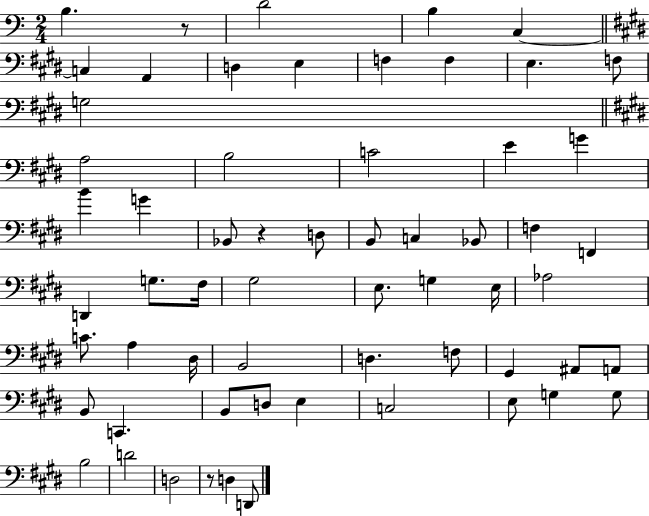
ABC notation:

X:1
T:
M:2/4
L:1/8
K:C clef=bass
B,3 z | D4 | B,2 C,2- ||
K:E clef=bass
=C,2 A,,2 | =D,2 E,2 | =F,2 =F,2 | E,3 =F, |
=G,4 ||
K:E clef=bass
A,4 | B,4 | =C4 | E2 =G2 |
B2 =G2 | _B,, z2 =D, | B,, =C,2 _B,, | =F,2 =F,,2 |
=D,,2 =G,3/2 F,/2 | G,4 | E,3/2 =G,2 E,/2 | _A,4 |
=C3/2 A,2 D,/2 | B,,4 | =D,3 =F, | G,,2 ^A,, =A,, |
B,, =C,,3 | B,, =D, E,2 | =C,4 | E, =G,2 =G, |
B,4 | =D4 | =D,4 | z =D,2 =D,, |]